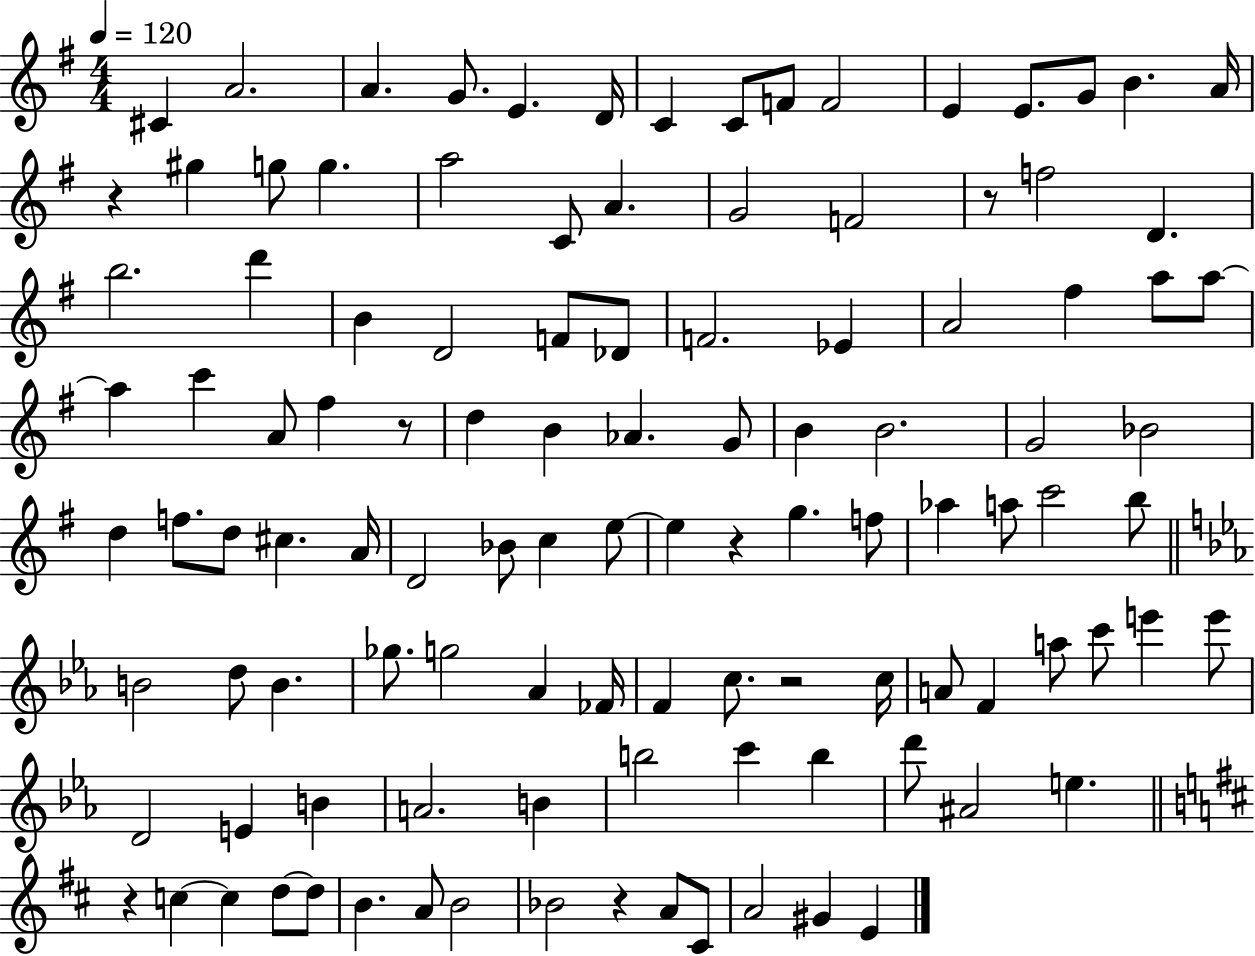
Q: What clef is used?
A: treble